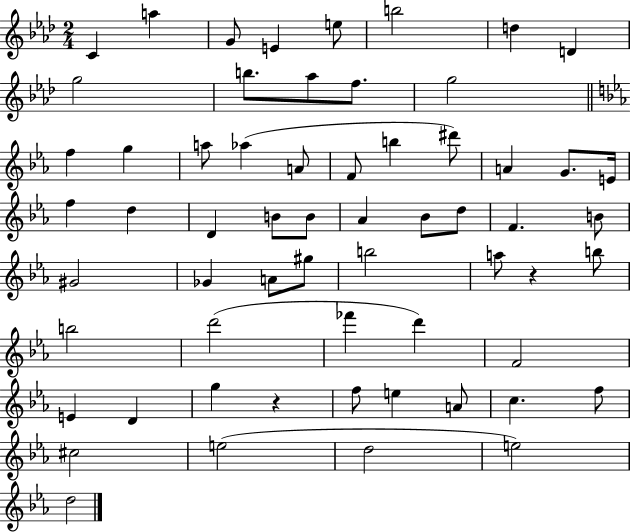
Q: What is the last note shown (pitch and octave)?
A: D5